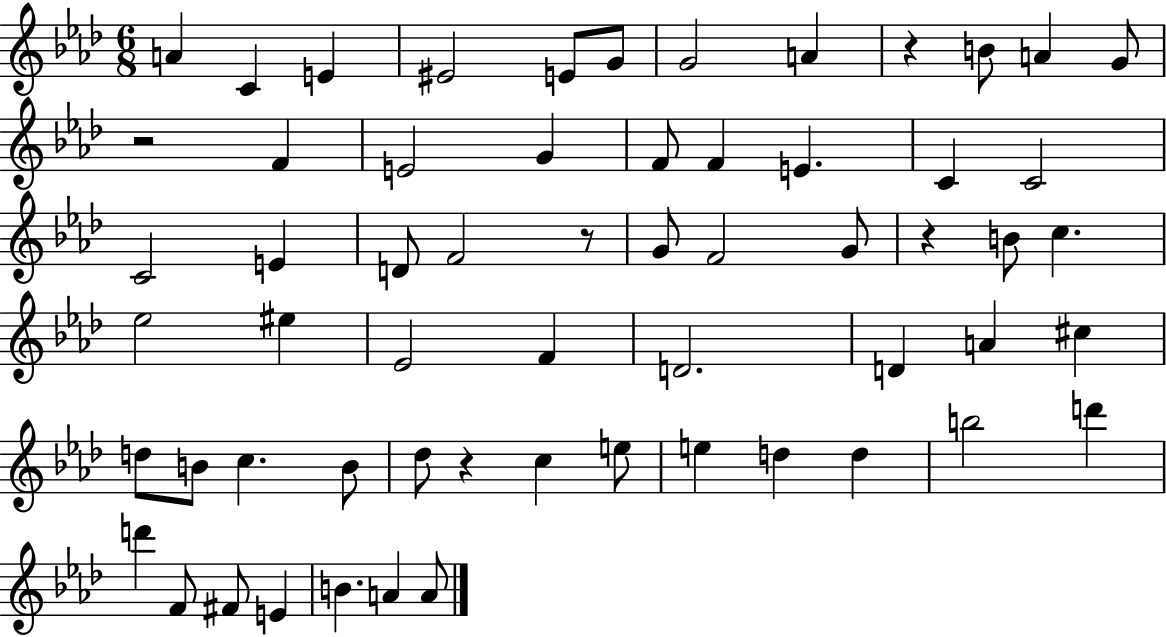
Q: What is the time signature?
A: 6/8